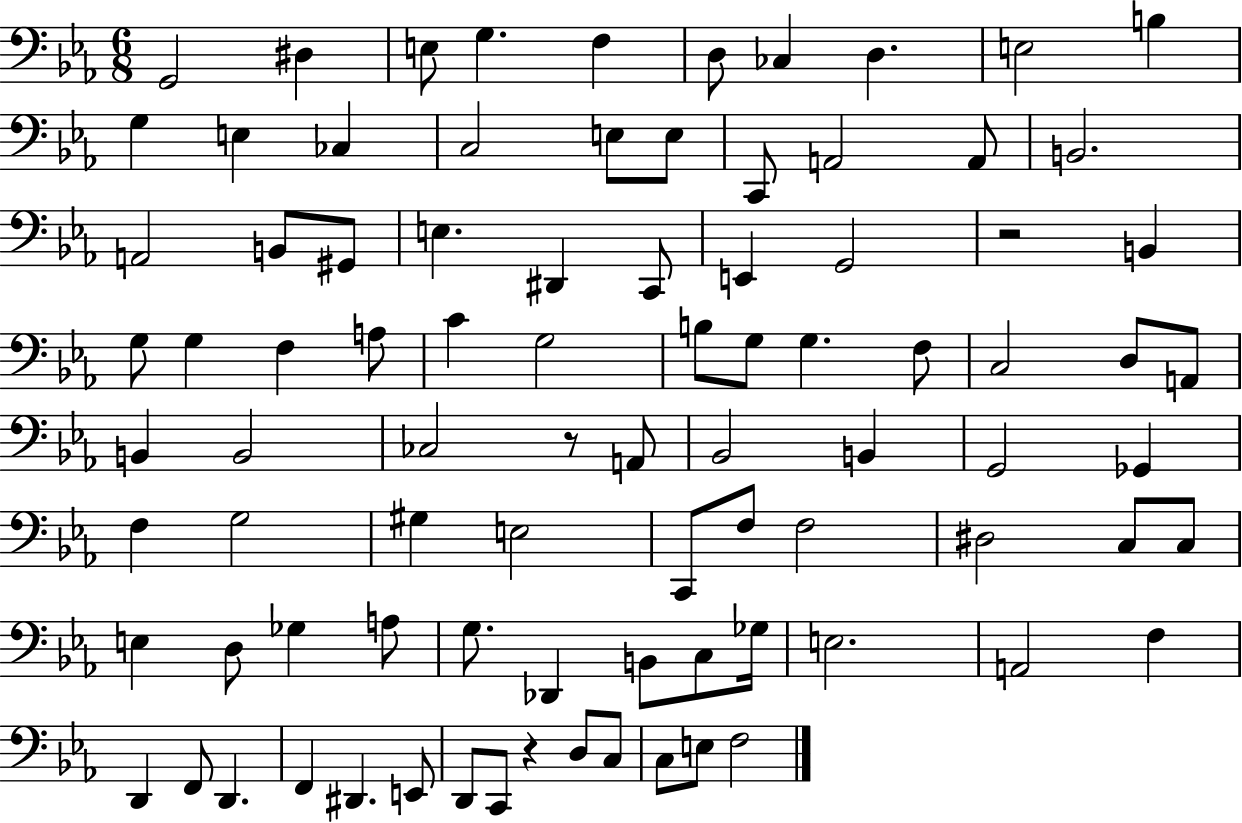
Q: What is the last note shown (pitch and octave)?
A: F3